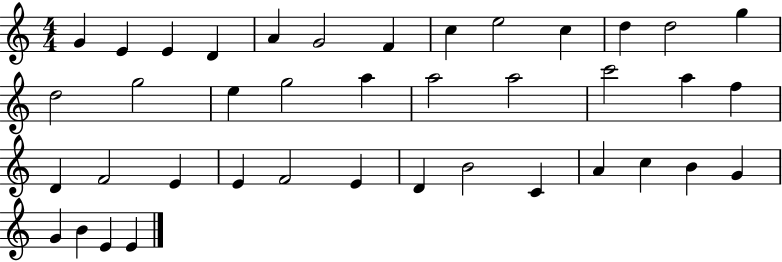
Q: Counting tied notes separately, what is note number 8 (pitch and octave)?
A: C5